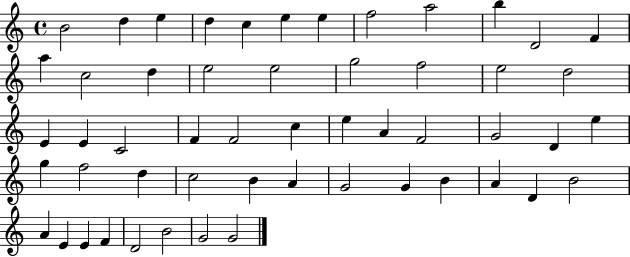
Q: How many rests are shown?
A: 0